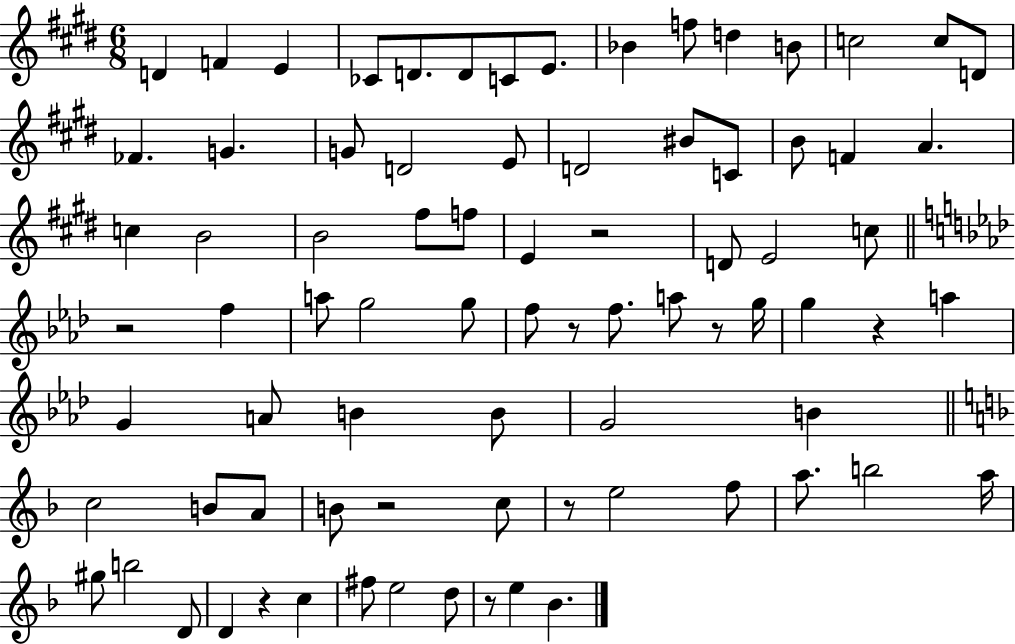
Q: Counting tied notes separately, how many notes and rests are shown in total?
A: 80